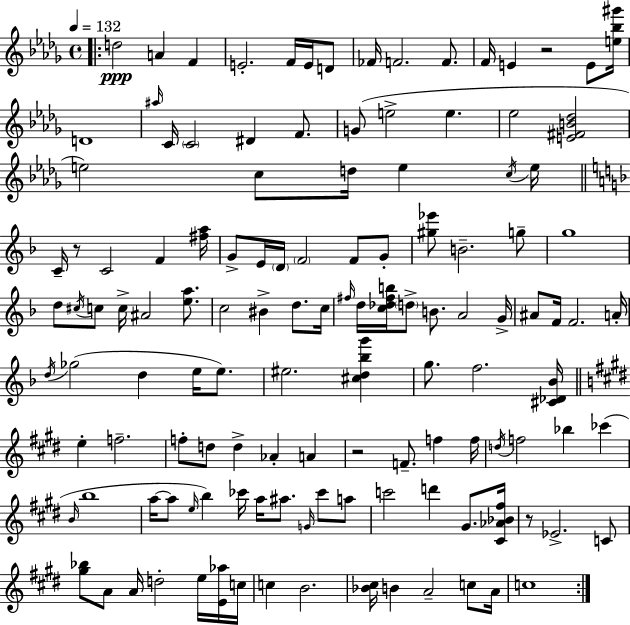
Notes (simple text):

D5/h A4/q F4/q E4/h. F4/s E4/s D4/e Fb4/s F4/h. F4/e. F4/s E4/q R/h E4/e [E5,Bb5,G#6]/s D4/w {A#5/s} C4/s C4/h D#4/q F4/e. G4/e E5/h E5/q. Eb5/h [E4,F#4,B4,Db5]/h E5/h C5/e D5/s E5/q {C5/s} E5/s C4/s R/e C4/h F4/q [F#5,A5]/s G4/e E4/s D4/s F4/h F4/e G4/e [G#5,Eb6]/e B4/h. G5/e G5/w D5/e {C#5/s} C5/e C5/s A#4/h [E5,A5]/e. C5/h B#4/q D5/e. C5/s {F#5/s} D5/s [C5,Db5,F#5,B5]/s D5/e B4/e. A4/h G4/s A#4/e F4/s F4/h. A4/s {D5/s} Gb5/h D5/q E5/s E5/e. E#5/h. [C#5,D5,Bb5,G6]/q G5/e. F5/h. [C#4,Db4,Bb4]/s E5/q F5/h. F5/e D5/e D5/q Ab4/q A4/q R/h F4/e. F5/q F5/s {D5/s} F5/h Bb5/q Cb6/q {B4/s} B5/w A5/s A5/e {E5/s} B5/q Cb6/s A5/s A#5/e. {G4/s} Cb6/e A5/e C6/h D6/q G#4/e. [C#4,Ab4,Bb4,F#5]/s R/e Eb4/h. C4/e [G#5,Bb5]/e A4/e A4/s D5/h E5/s [E4,Ab5]/s C5/s C5/q B4/h. [Bb4,C#5]/s B4/q A4/h C5/e A4/s C5/w